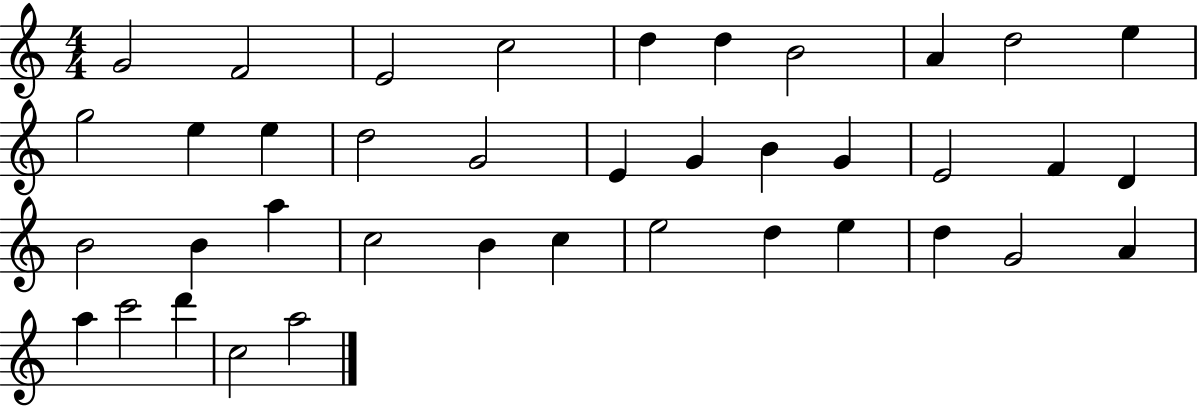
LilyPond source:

{
  \clef treble
  \numericTimeSignature
  \time 4/4
  \key c \major
  g'2 f'2 | e'2 c''2 | d''4 d''4 b'2 | a'4 d''2 e''4 | \break g''2 e''4 e''4 | d''2 g'2 | e'4 g'4 b'4 g'4 | e'2 f'4 d'4 | \break b'2 b'4 a''4 | c''2 b'4 c''4 | e''2 d''4 e''4 | d''4 g'2 a'4 | \break a''4 c'''2 d'''4 | c''2 a''2 | \bar "|."
}